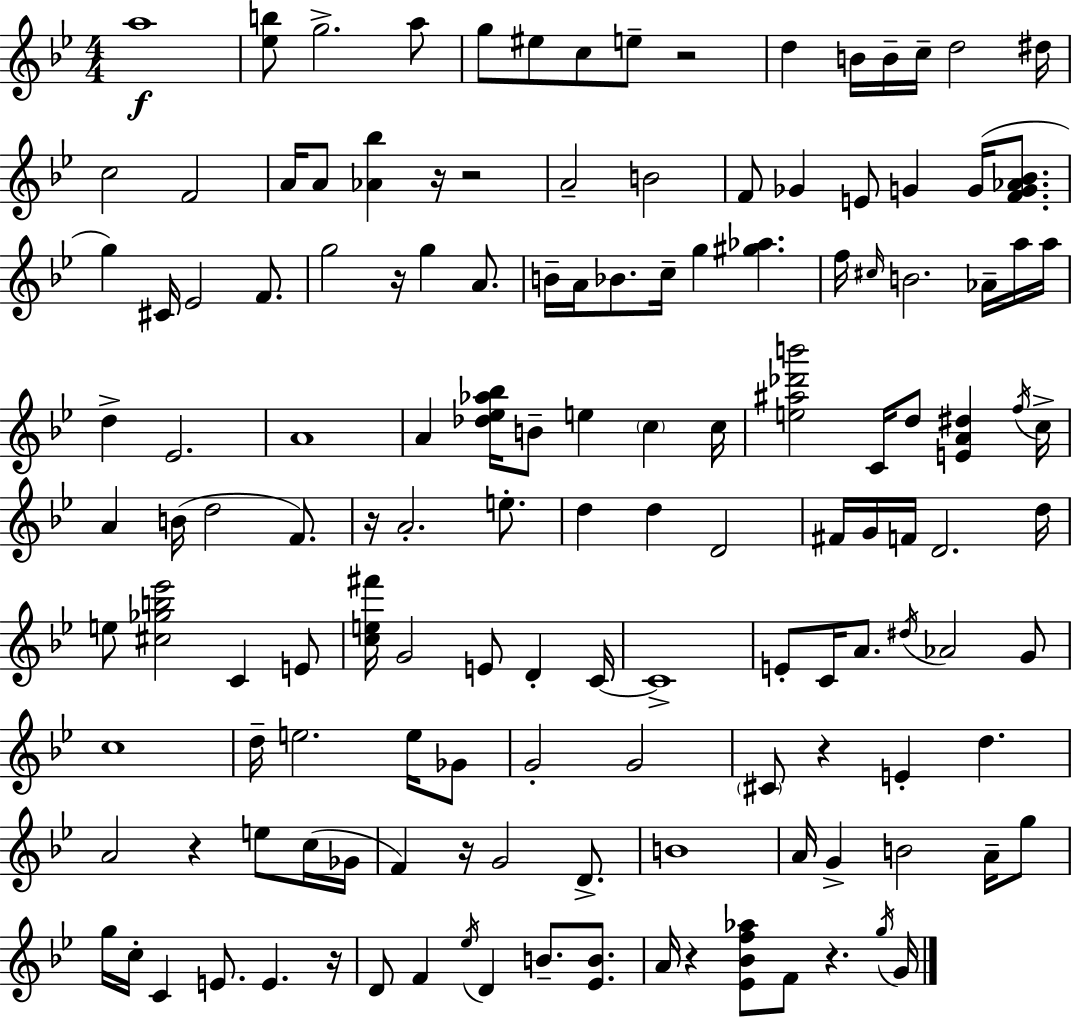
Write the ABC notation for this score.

X:1
T:
M:4/4
L:1/8
K:Bb
!f!a8 | [e=b] !accent!g6 a | g ^e c !tenuto!=e z4 | d2 =B/2 !tenuto!=B/2 !tenuto!c/2 d4 ^d/2 |
c4 F4 | A/2 A [_Ab]2 z/2 z4 | !tenuto!A4 =B4 | F _G2 =E =G2 (=G/2 [F=G_AB]3/2 |
g2) ^C/2 E4 F3/2 | g4 z/2 g2 A3/2 | !tenuto!=B/2 A/2 _B3/2 !tenuto!c/2 g2 [^g_a]3 | f/2 {^c/2} =B6 !tenuto!_A/2 =a/2 =a/2 |
!accent!d2 E6 | A8 | A2 [_de_ab]/2 !tenuto!=B =e2 c2 c/2 | [=e^a_d'=b']4 C/2 =d [=E=A^d]2 {/f/2} !accent!c/2 |
A2 (=B/2 d4 F3/2) | z/2 .A6 .=e3/2 | d2 d2 D4 | ^F/2 G/2 =F/2 D6 d/2 |
=e [^c_g=b_e']4 =C2 =E | [c=e^f']/2 G4 =E .D2 C/2- | !accent!C8 | .=E C/2 A3/2 {/^d/2} _A4 G |
c8 | !tenuto!d/2 =e6 =e/2 _G | .G4 G4 | ^C z2 .=E2 d3 |
A4 z2 =e (c/2 _G/2 | F2) z/2 G4 !accent!D3/2 | =B8 | A/2 !accent!G2 =B4 !tenuto!A/2 g |
g/2 .c/2 C2 =E3/2 =E3 z/2 | D F2 {/e/2} D2 !tenuto!=B3/2 [E=B]3/2 | A/2 z2 [EBf_a] F z3 {/g/2} G/2 |]